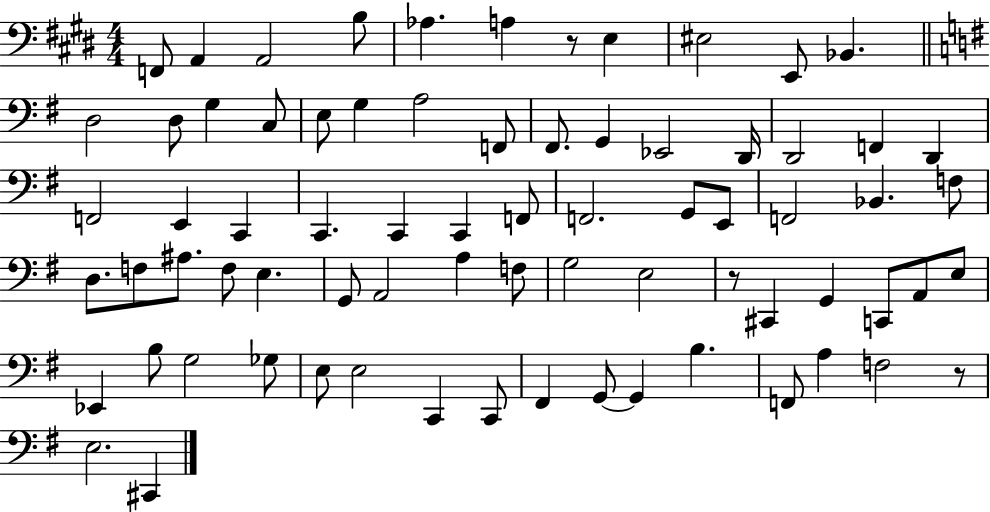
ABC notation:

X:1
T:
M:4/4
L:1/8
K:E clef=bass
=F,, A,,2 A,,4 B, | _A,3 =A,2 z E,2 | ^E,4 =E,, _B,,3 ||
K:G clef=bass
D,4 D, G,2 C, | E, G,2 A,4 =F,, | F,,3/2 G,,2 _E,,4 D,,/2 | D,,4 =F,,2 D,,2 |
=F,,4 E,,2 C,,2 | C,,3 C,,2 C,,2 =F,, | =F,,6 G,, E,, | =F,,4 _B,,3 =F, |
D,3/2 =F, ^A,3/2 =F, E,3 | G,, A,,4 A,2 =F, | G,4 E,4 | z ^C,,2 G,,2 =C,, A,, E, |
_E,,2 B, G,4 _G, | E, E,4 C,,2 C,, | F,,2 G,,- G,,2 B,3 | =F,, A,2 =F,4 z |
E,6 ^C,,2 |]